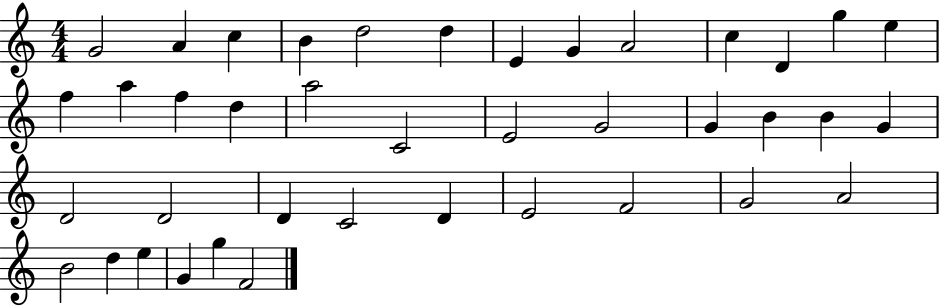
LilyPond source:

{
  \clef treble
  \numericTimeSignature
  \time 4/4
  \key c \major
  g'2 a'4 c''4 | b'4 d''2 d''4 | e'4 g'4 a'2 | c''4 d'4 g''4 e''4 | \break f''4 a''4 f''4 d''4 | a''2 c'2 | e'2 g'2 | g'4 b'4 b'4 g'4 | \break d'2 d'2 | d'4 c'2 d'4 | e'2 f'2 | g'2 a'2 | \break b'2 d''4 e''4 | g'4 g''4 f'2 | \bar "|."
}